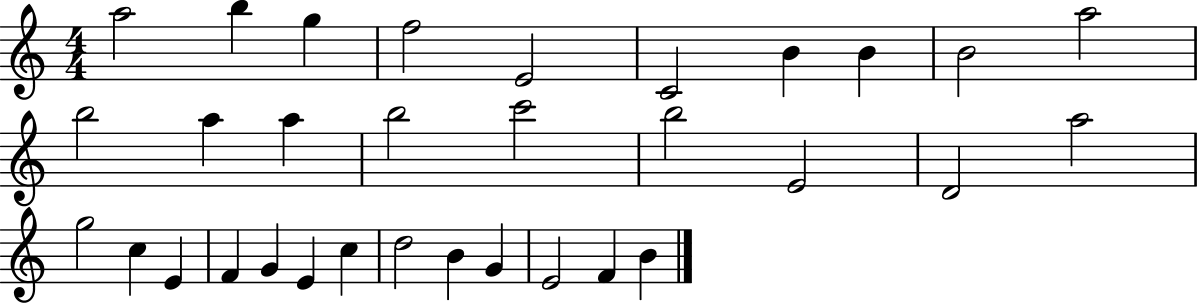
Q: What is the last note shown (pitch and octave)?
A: B4